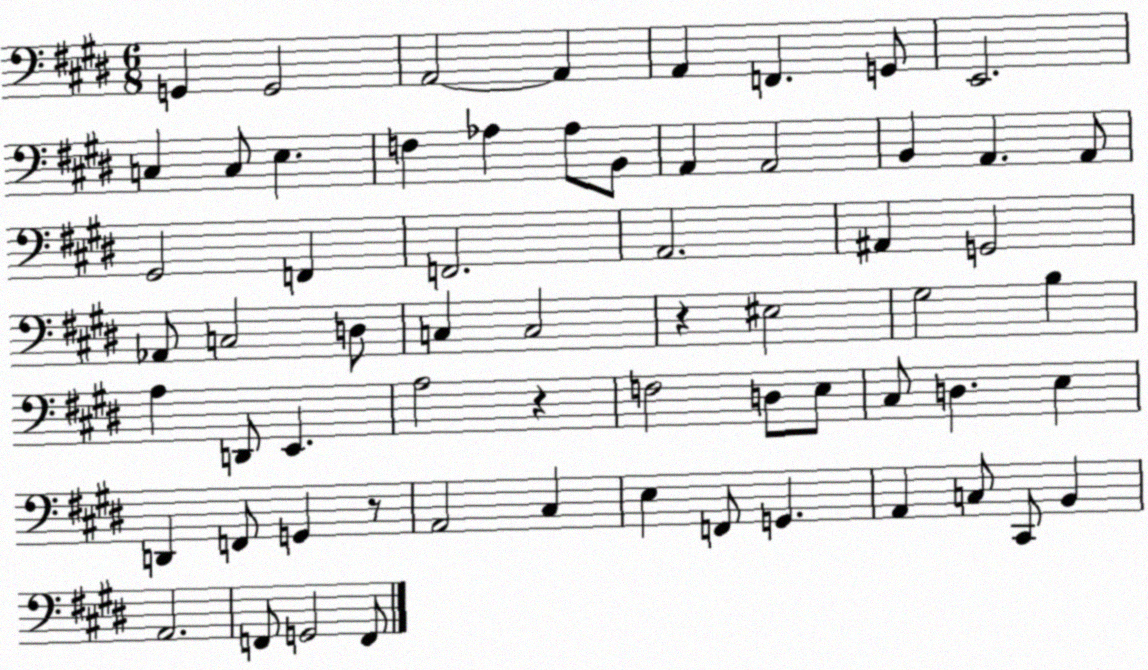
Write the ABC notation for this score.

X:1
T:
M:6/8
L:1/8
K:E clef=bass
=G,,2 =G,,4 | A,,4- A,,2 | A,,2 =F,,3 =G,, | E,,6 |
=C,2 =C, E,3 | =F,2 _A,2 _A, B,, | A,,2 A,,4 | B,,2 A,,3 A,, |
G,,4 =F,,2 | =F,,6 | A,,6 | ^A,,2 =G,,4 |
_A,, =C,4 =D, | =C,2 =C,4 | z2 ^E,4 | G,4 B,2 |
A,2 =D,, E,,3 | A,4 z2 | =F,4 =D, E, | C, =D,3 E,2 |
=D,,2 =F,, =G,,2 z | A,,4 C,2 | E,2 =F,, =G,,3 | A,,2 =C, ^C,, B,,2 |
A,,6 | =F,, =G,,4 =F,, |]